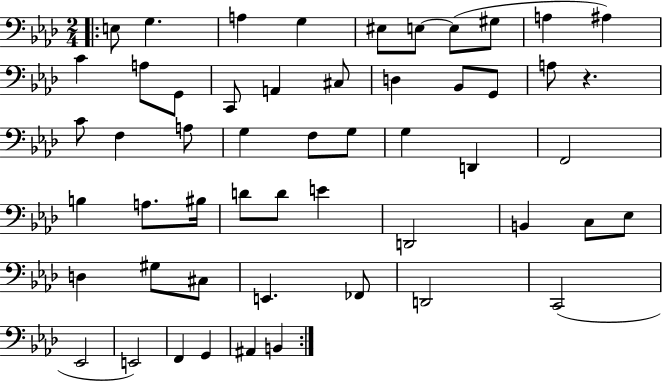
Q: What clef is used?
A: bass